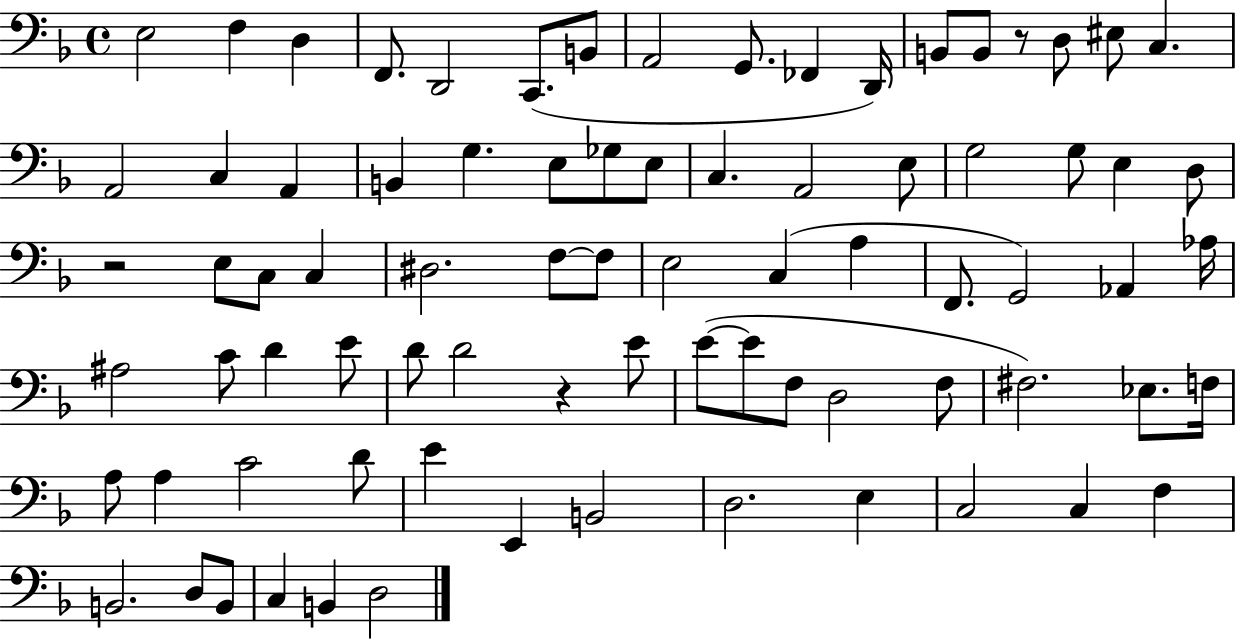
E3/h F3/q D3/q F2/e. D2/h C2/e. B2/e A2/h G2/e. Fb2/q D2/s B2/e B2/e R/e D3/e E#3/e C3/q. A2/h C3/q A2/q B2/q G3/q. E3/e Gb3/e E3/e C3/q. A2/h E3/e G3/h G3/e E3/q D3/e R/h E3/e C3/e C3/q D#3/h. F3/e F3/e E3/h C3/q A3/q F2/e. G2/h Ab2/q Ab3/s A#3/h C4/e D4/q E4/e D4/e D4/h R/q E4/e E4/e E4/e F3/e D3/h F3/e F#3/h. Eb3/e. F3/s A3/e A3/q C4/h D4/e E4/q E2/q B2/h D3/h. E3/q C3/h C3/q F3/q B2/h. D3/e B2/e C3/q B2/q D3/h